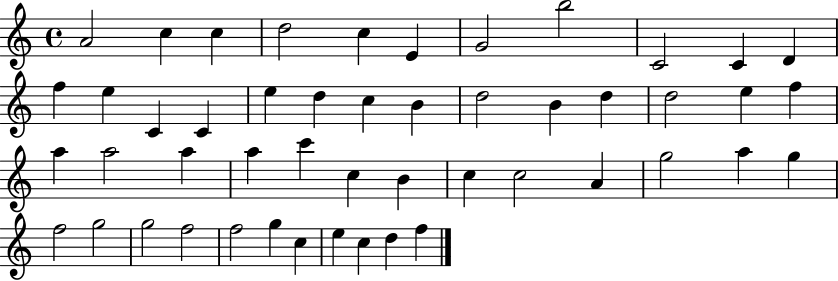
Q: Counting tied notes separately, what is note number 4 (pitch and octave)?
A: D5